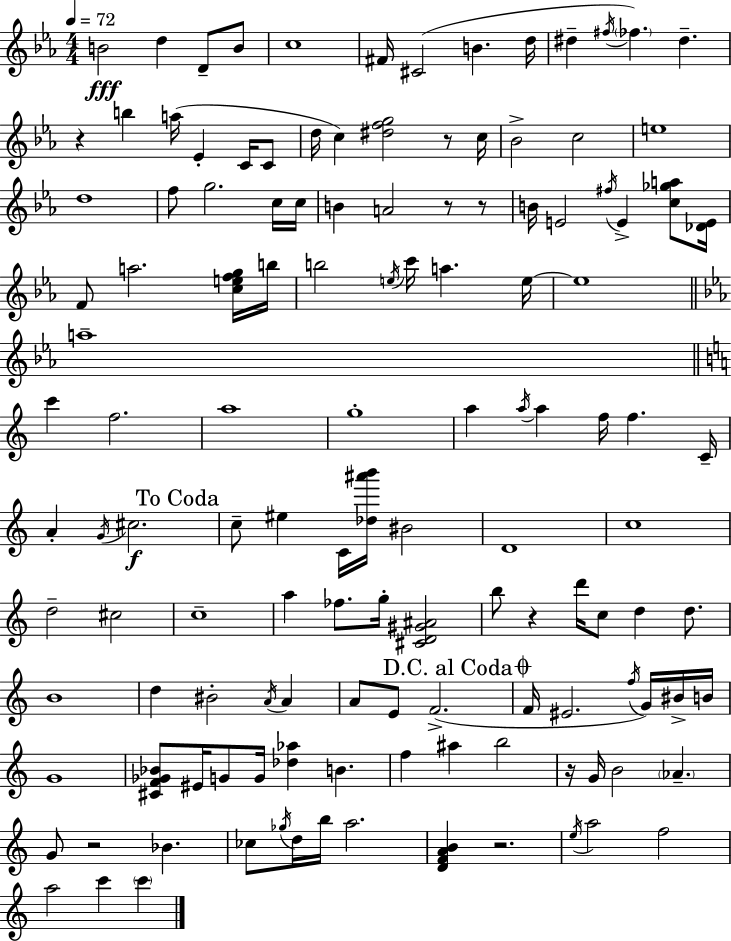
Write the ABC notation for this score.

X:1
T:
M:4/4
L:1/8
Q:1/4=72
K:Cm
!fff!=B4 d2 !tenuto!D =B | c8 | ^F/2 (^C4 =B3 d/2 | !tenuto!^d2 {/^f/2} _f3) !tenuto!^d3 |
z2 =b2 (=a/2 .E2 C/2 C | d/2 c2) [^dfg]4 z c/2 | !accent!B4 c4 | =e8 |
d8 | f g6 c/2 c/2 | =B2 =A4 z z | =B/2 =E4 {/^f/2} !accent!=E2 [c_g=a] [_D=E]/2 |
F =a6 [c=efg]/2 =b/2 | =b4 {/=e/2} c'/2 =a3 =e/2- | =e8 ||
K:Eb
!tenuto!=a8 ||
K:C
c'2 f6 | a8 | .g8 | a2 {/a/2} a2 f/2 f3 !tenuto!C/2 |
.A2 {/G/2} !f!^c6 "^To Coda"| !tenuto!c ^e2 C/2 [_d^a'b']/2 ^B4 | D8 | c8 |
!tenuto!d4 ^c4 | !tenuto!c8 | a2 _f3/2 .g/2 [^CD^G^A]4 | b z2 d'/2 c d2 d3/2 |
B8 | d2 .^B4 {/A/2} A2 | A E (!accent!F6 "^D.C. al Coda"| !coda!F/2 ^E6 {/f/2} G/2) !accent!^B/2 =B/2 |
G8 | [^CF_G_B] ^E/2 =G =G/2 [_d_a]2 =B3 | f2 ^a2 b4 | z/2 G/2 B4 !tenuto!_A3 |
G z4 _B3 | _c {/_g/2} d/2 b/2 a6 | [DFAB]2 z6 | {/e/2} a4 f4 |
a4 c'2 c'2 |]